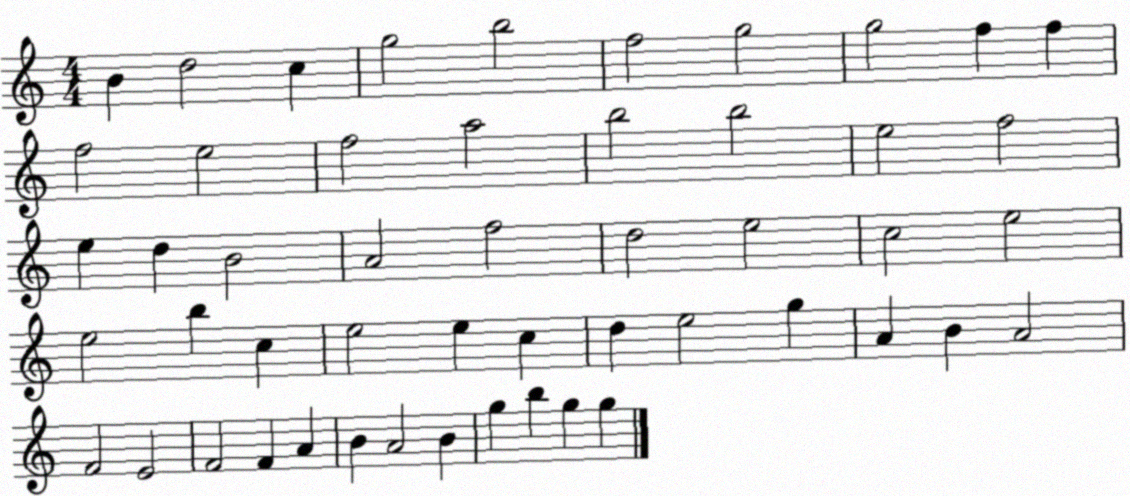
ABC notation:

X:1
T:
M:4/4
L:1/8
K:C
B2 d4 c2 | g4 b4 | f4 g4 | g4 f2 f2 |
f4 e4 | f4 a4 | b4 b4 | e4 f4 |
e2 d2 B4 | A4 f4 | d4 e4 | c4 e4 |
e4 b2 c2 | e4 e2 c2 | d2 e4 g2 | A2 B2 A4 |
F4 E4 | F4 F2 A2 | B2 A4 B2 | g2 b2 g2 g2 |]